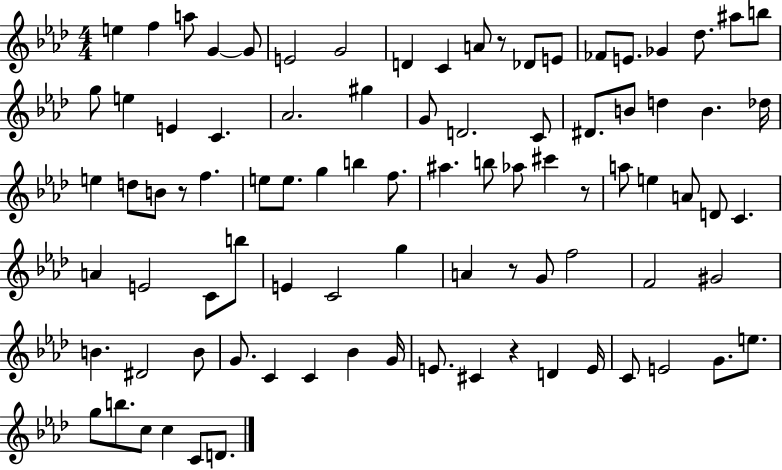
E5/q F5/q A5/e G4/q G4/e E4/h G4/h D4/q C4/q A4/e R/e Db4/e E4/e Fb4/e E4/e. Gb4/q Db5/e. A#5/e B5/e G5/e E5/q E4/q C4/q. Ab4/h. G#5/q G4/e D4/h. C4/e D#4/e. B4/e D5/q B4/q. Db5/s E5/q D5/e B4/e R/e F5/q. E5/e E5/e. G5/q B5/q F5/e. A#5/q. B5/e Ab5/e C#6/q R/e A5/e E5/q A4/e D4/e C4/q. A4/q E4/h C4/e B5/e E4/q C4/h G5/q A4/q R/e G4/e F5/h F4/h G#4/h B4/q. D#4/h B4/e G4/e. C4/q C4/q Bb4/q G4/s E4/e. C#4/q R/q D4/q E4/s C4/e E4/h G4/e. E5/e. G5/e B5/e. C5/e C5/q C4/e D4/e.